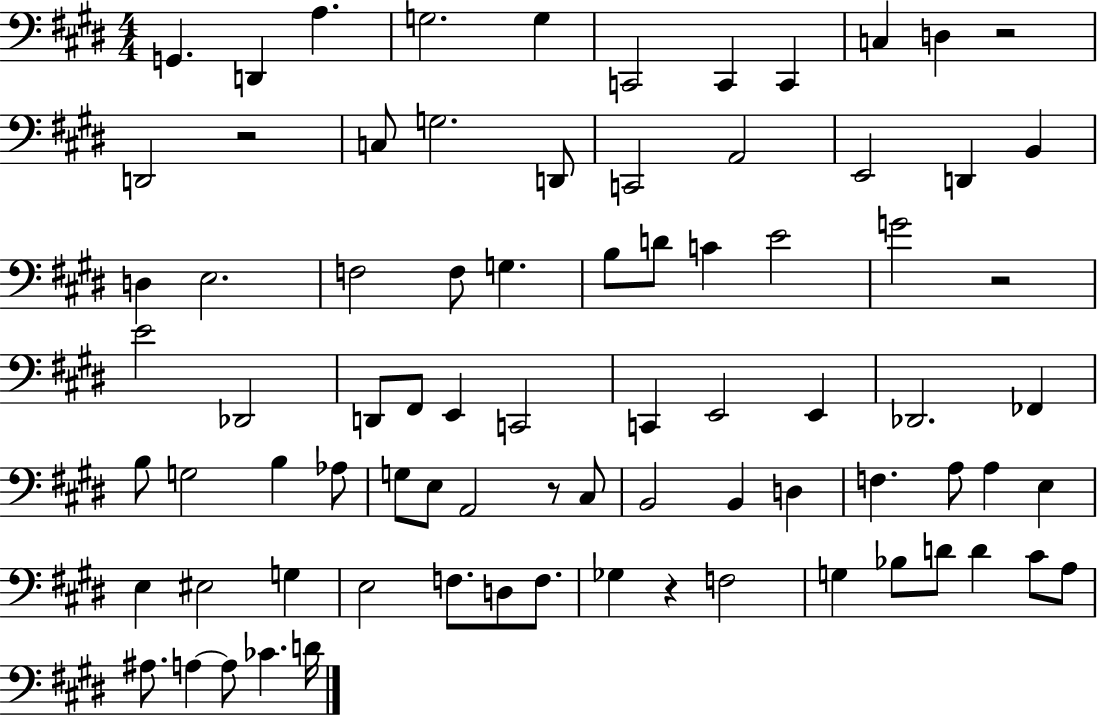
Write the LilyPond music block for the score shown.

{
  \clef bass
  \numericTimeSignature
  \time 4/4
  \key e \major
  g,4. d,4 a4. | g2. g4 | c,2 c,4 c,4 | c4 d4 r2 | \break d,2 r2 | c8 g2. d,8 | c,2 a,2 | e,2 d,4 b,4 | \break d4 e2. | f2 f8 g4. | b8 d'8 c'4 e'2 | g'2 r2 | \break e'2 des,2 | d,8 fis,8 e,4 c,2 | c,4 e,2 e,4 | des,2. fes,4 | \break b8 g2 b4 aes8 | g8 e8 a,2 r8 cis8 | b,2 b,4 d4 | f4. a8 a4 e4 | \break e4 eis2 g4 | e2 f8. d8 f8. | ges4 r4 f2 | g4 bes8 d'8 d'4 cis'8 a8 | \break ais8. a4~ a8 ces'4. d'16 | \bar "|."
}